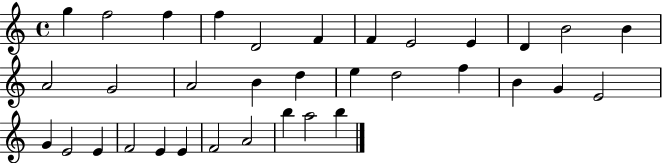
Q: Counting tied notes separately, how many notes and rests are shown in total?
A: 34